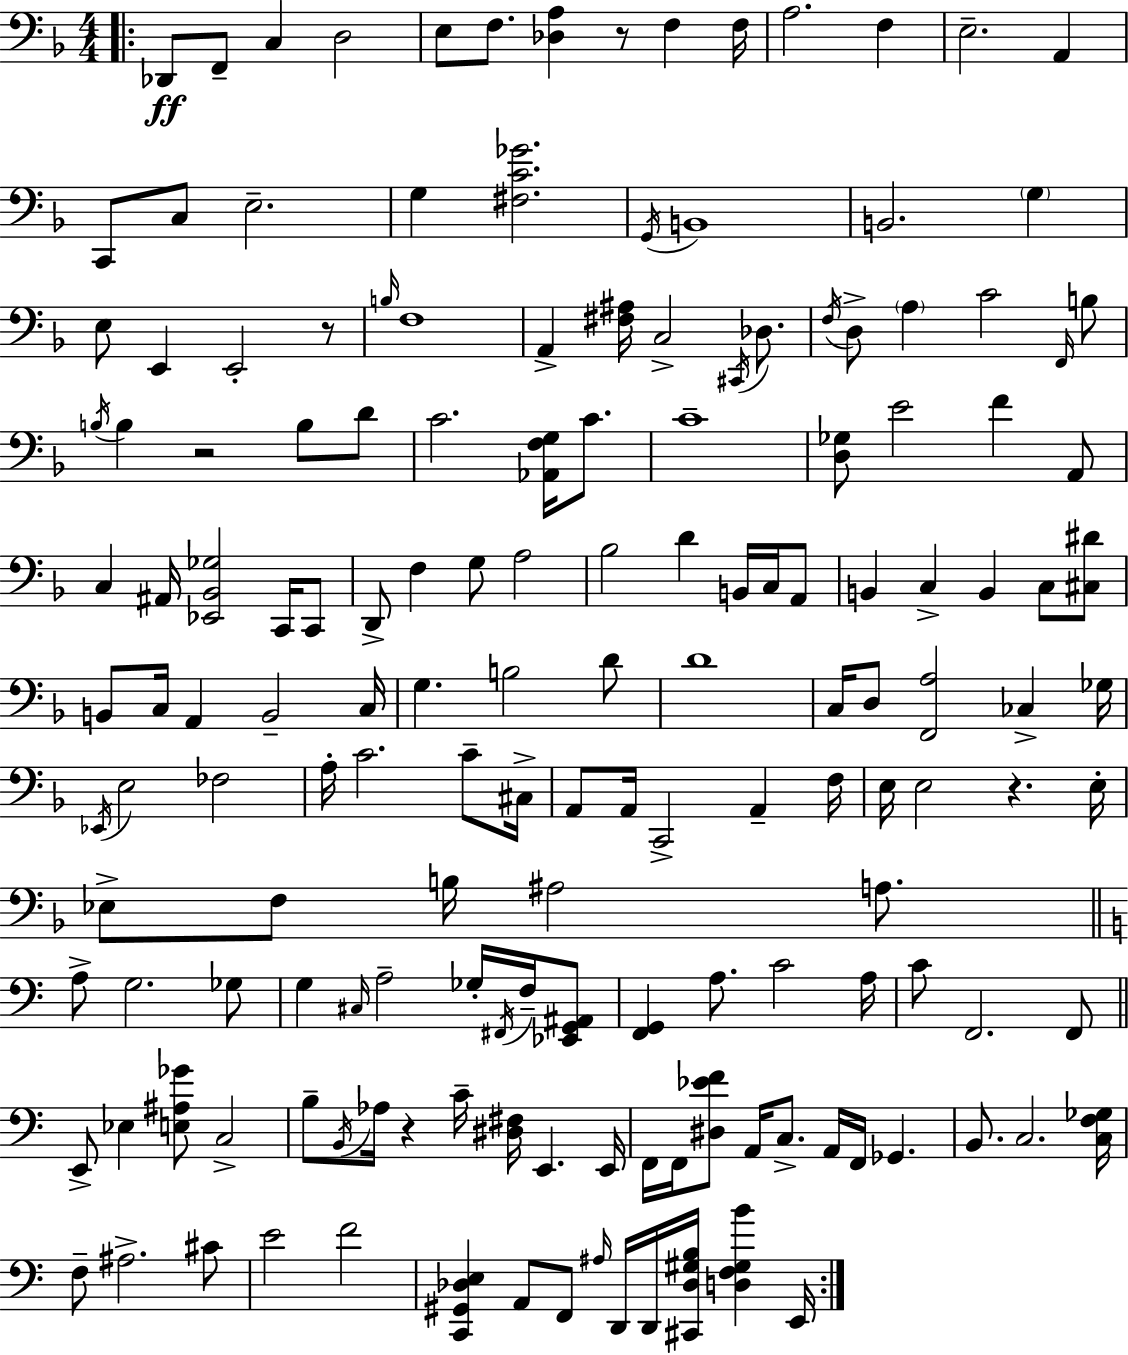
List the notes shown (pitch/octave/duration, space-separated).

Db2/e F2/e C3/q D3/h E3/e F3/e. [Db3,A3]/q R/e F3/q F3/s A3/h. F3/q E3/h. A2/q C2/e C3/e E3/h. G3/q [F#3,C4,Gb4]/h. {G2/s} B2/w B2/h. G3/q E3/e E2/q E2/h R/e {B3/s} F3/w A2/q [F#3,A#3]/s C3/h {C#2/s} Db3/e. {F3/s} D3/e A3/q C4/h {F2/s} B3/e {B3/s} B3/q R/h B3/e D4/e C4/h. [Ab2,F3,G3]/s C4/e. C4/w [D3,Gb3]/e E4/h F4/q A2/e C3/q A#2/s [Eb2,Bb2,Gb3]/h C2/s C2/e D2/e F3/q G3/e A3/h Bb3/h D4/q B2/s C3/s A2/e B2/q C3/q B2/q C3/e [C#3,D#4]/e B2/e C3/s A2/q B2/h C3/s G3/q. B3/h D4/e D4/w C3/s D3/e [F2,A3]/h Cb3/q Gb3/s {Eb2/s} E3/h Fb3/h A3/s C4/h. C4/e C#3/s A2/e A2/s C2/h A2/q F3/s E3/s E3/h R/q. E3/s Eb3/e F3/e B3/s A#3/h A3/e. A3/e G3/h. Gb3/e G3/q {C#3/s} A3/h Gb3/s {F#2/s} F3/s [Eb2,G2,A#2]/e [F2,G2]/q A3/e. C4/h A3/s C4/e F2/h. F2/e E2/e Eb3/q [E3,A#3,Gb4]/e C3/h B3/e {B2/s} Ab3/s R/q C4/s [D#3,F#3]/s E2/q. E2/s F2/s F2/s [D#3,Eb4,F4]/e A2/s C3/e. A2/s F2/s Gb2/q. B2/e. C3/h. [C3,F3,Gb3]/s F3/e A#3/h. C#4/e E4/h F4/h [C2,G#2,Db3,E3]/q A2/e F2/e {A#3/s} D2/s D2/s [C#2,Db3,G#3,B3]/s [D3,F3,G#3,B4]/q E2/s